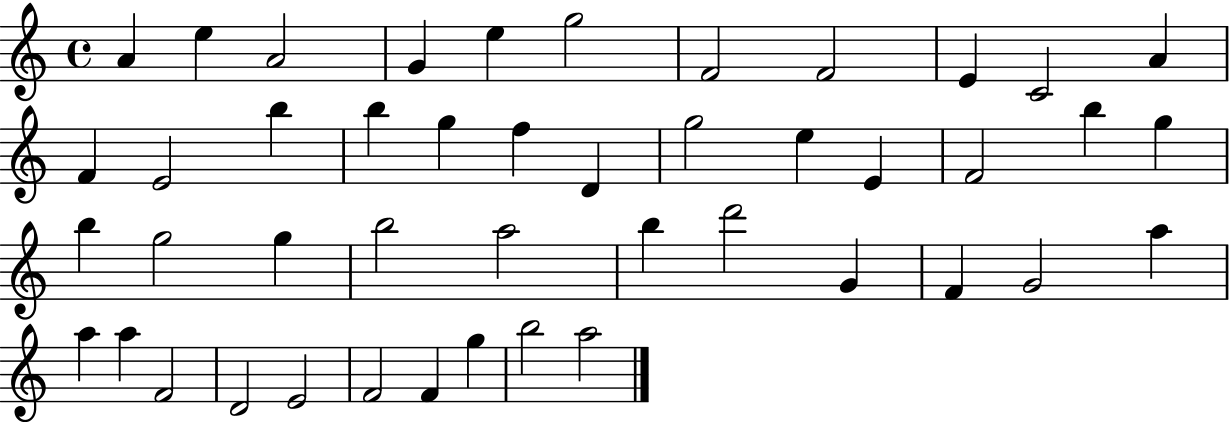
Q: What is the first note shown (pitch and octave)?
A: A4